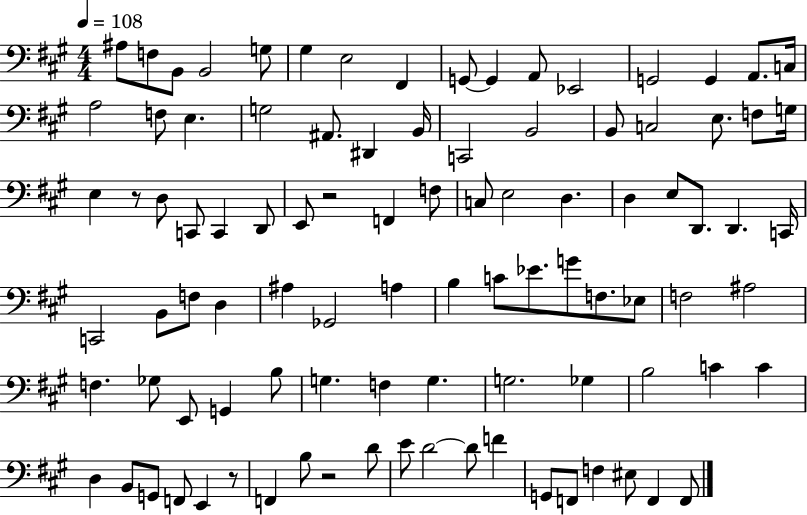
{
  \clef bass
  \numericTimeSignature
  \time 4/4
  \key a \major
  \tempo 4 = 108
  ais8 f8 b,8 b,2 g8 | gis4 e2 fis,4 | g,8~ g,4 a,8 ees,2 | g,2 g,4 a,8. c16 | \break a2 f8 e4. | g2 ais,8. dis,4 b,16 | c,2 b,2 | b,8 c2 e8. f8 g16 | \break e4 r8 d8 c,8 c,4 d,8 | e,8 r2 f,4 f8 | c8 e2 d4. | d4 e8 d,8. d,4. c,16 | \break c,2 b,8 f8 d4 | ais4 ges,2 a4 | b4 c'8 ees'8. g'8 f8. ees8 | f2 ais2 | \break f4. ges8 e,8 g,4 b8 | g4. f4 g4. | g2. ges4 | b2 c'4 c'4 | \break d4 b,8 g,8 f,8 e,4 r8 | f,4 b8 r2 d'8 | e'8 d'2~ d'8 f'4 | g,8 f,8 f4 eis8 f,4 f,8 | \break \bar "|."
}